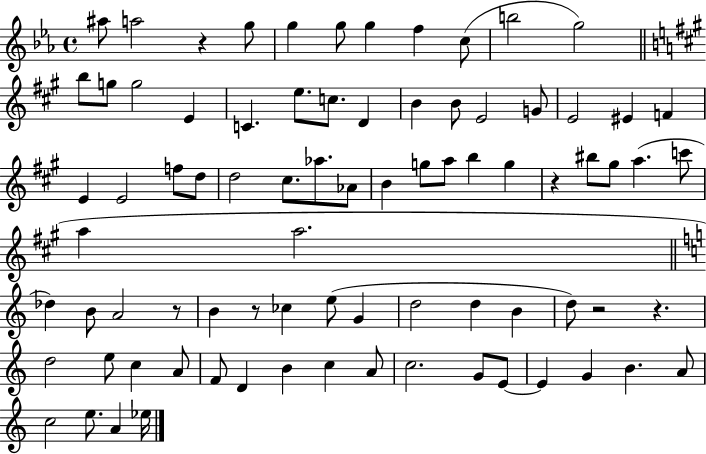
A#5/e A5/h R/q G5/e G5/q G5/e G5/q F5/q C5/e B5/h G5/h B5/e G5/e G5/h E4/q C4/q. E5/e. C5/e. D4/q B4/q B4/e E4/h G4/e E4/h E#4/q F4/q E4/q E4/h F5/e D5/e D5/h C#5/e. Ab5/e. Ab4/e B4/q G5/e A5/e B5/q G5/q R/q B#5/e G#5/e A5/q. C6/e A5/q A5/h. Db5/q B4/e A4/h R/e B4/q R/e Cb5/q E5/e G4/q D5/h D5/q B4/q D5/e R/h R/q. D5/h E5/e C5/q A4/e F4/e D4/q B4/q C5/q A4/e C5/h. G4/e E4/e E4/q G4/q B4/q. A4/e C5/h E5/e. A4/q Eb5/s